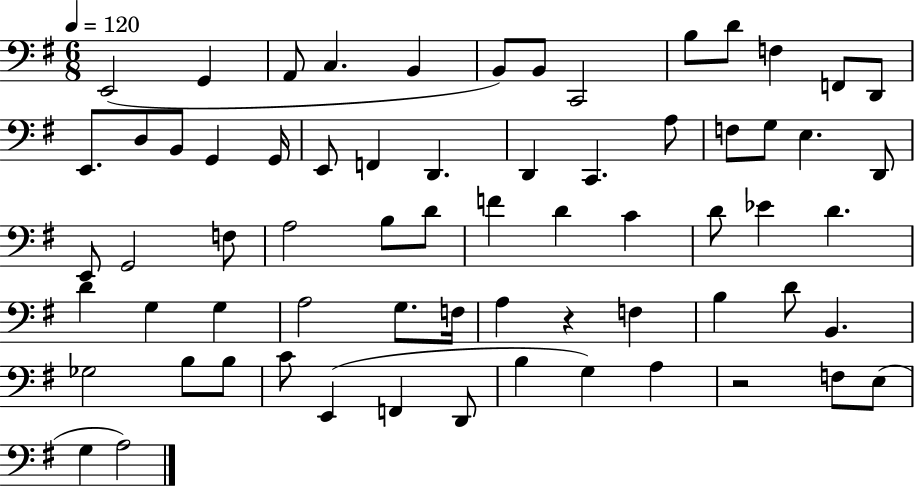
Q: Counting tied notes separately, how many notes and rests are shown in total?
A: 67